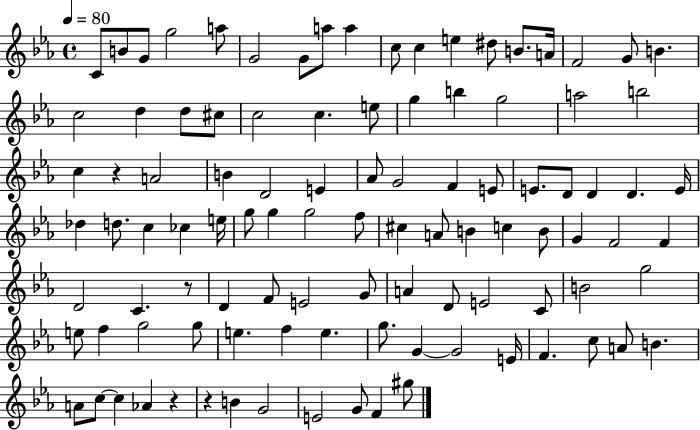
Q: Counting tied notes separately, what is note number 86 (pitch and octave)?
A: C5